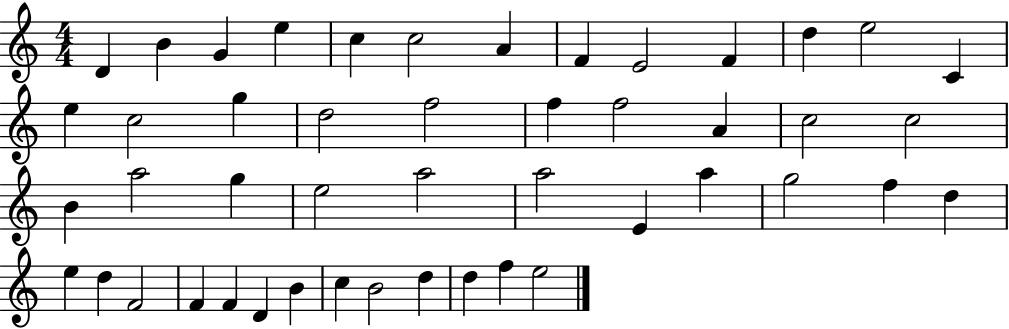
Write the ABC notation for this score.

X:1
T:
M:4/4
L:1/8
K:C
D2 B2 G2 e2 | c2 c4 A2 | F2 E4 F2 | d2 e4 C2 |
e2 c4 g2 | d4 f4 | f2 f4 A2 | c4 c4 |
B2 a4 g2 | e4 a4 | a4 E2 a2 | g4 f2 d2 |
e2 d2 F4 | F2 F2 D2 B2 | c2 B4 d2 | d2 f2 e4 |]